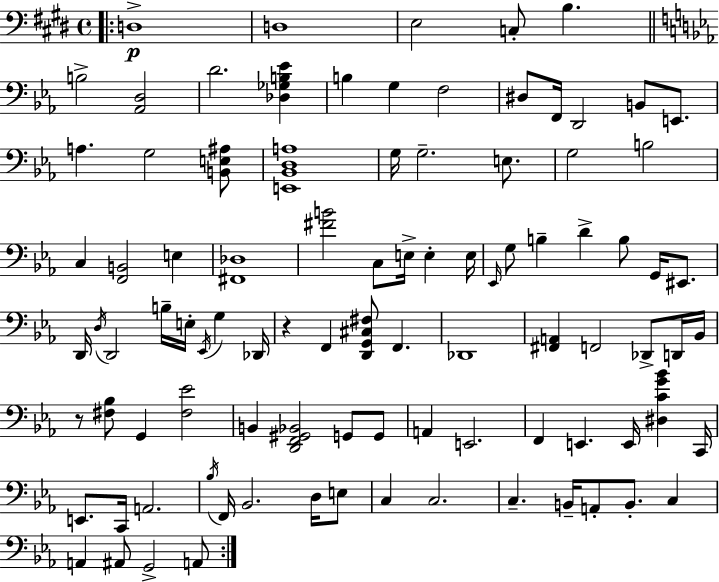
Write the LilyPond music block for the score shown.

{
  \clef bass
  \time 4/4
  \defaultTimeSignature
  \key e \major
  \repeat volta 2 { \bar ".|:" d1->\p | d1 | e2 c8-. b4. | \bar "||" \break \key c \minor b2-> <aes, d>2 | d'2. <des ges b ees'>4 | b4 g4 f2 | dis8 f,16 d,2 b,8 e,8. | \break a4. g2 <b, e ais>8 | <e, bes, d a>1 | g16 g2.-- e8. | g2 b2 | \break c4 <f, b,>2 e4 | <fis, des>1 | <fis' b'>2 c8 e16-> e4-. e16 | \grace { ees,16 } g8 b4-- d'4-> b8 g,16 eis,8. | \break d,16 \acciaccatura { d16 } d,2 b16-- e16-. \acciaccatura { ees,16 } g4 des,16 | r4 f,4 <d, g, cis fis>8 f,4. | des,1 | <fis, a,>4 f,2 des,8-> d,16 bes,16 | \break r8 <fis bes>8 g,4 <fis ees'>2 | b,4 <d, f, gis, bes,>2 g,8 g,8 | a,4 e,2. | f,4 e,4. e,16 <dis c' g' bes'>4 c,16 | \break e,8. c,16 a,2. | \acciaccatura { bes16 } f,16 bes,2. d16 e8 | c4 c2. | c4.-- b,16-- a,8-. b,8.-. c4 | \break a,4 ais,8 g,2-> a,8 | }
}